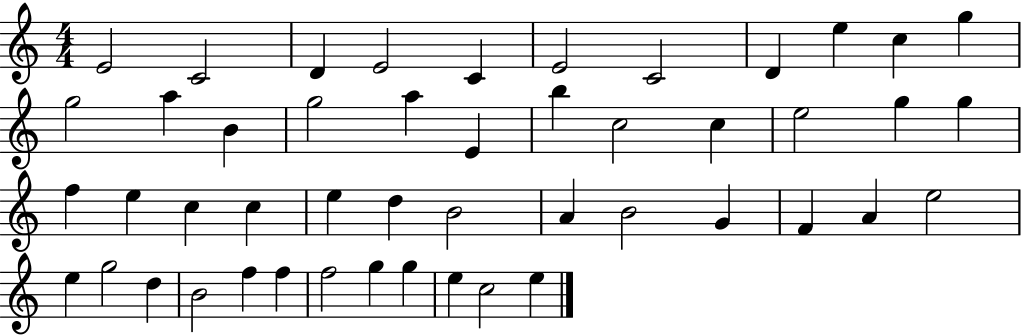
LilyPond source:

{
  \clef treble
  \numericTimeSignature
  \time 4/4
  \key c \major
  e'2 c'2 | d'4 e'2 c'4 | e'2 c'2 | d'4 e''4 c''4 g''4 | \break g''2 a''4 b'4 | g''2 a''4 e'4 | b''4 c''2 c''4 | e''2 g''4 g''4 | \break f''4 e''4 c''4 c''4 | e''4 d''4 b'2 | a'4 b'2 g'4 | f'4 a'4 e''2 | \break e''4 g''2 d''4 | b'2 f''4 f''4 | f''2 g''4 g''4 | e''4 c''2 e''4 | \break \bar "|."
}